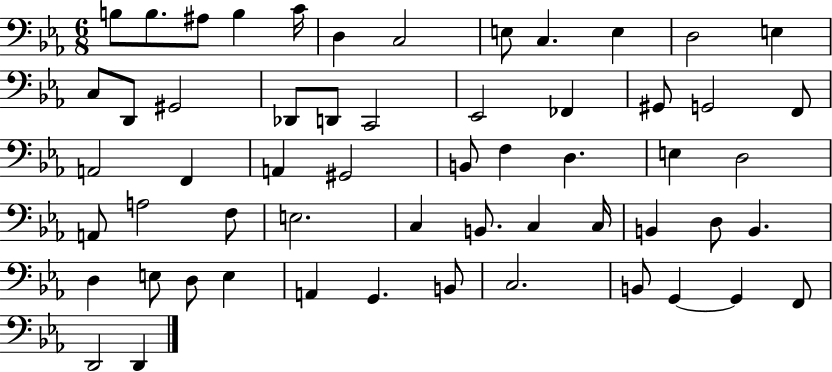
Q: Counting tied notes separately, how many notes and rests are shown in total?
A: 57